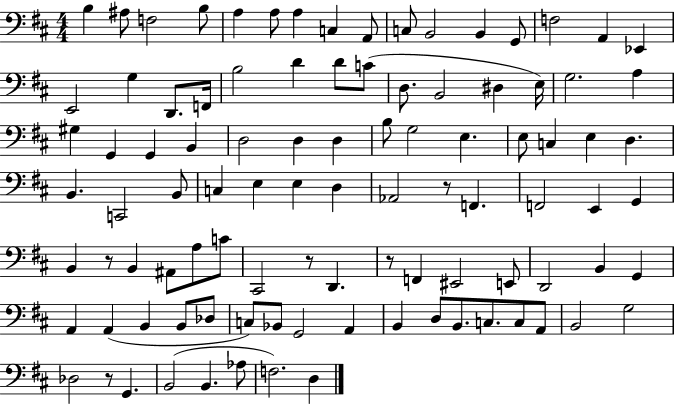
B3/q A#3/e F3/h B3/e A3/q A3/e A3/q C3/q A2/e C3/e B2/h B2/q G2/e F3/h A2/q Eb2/q E2/h G3/q D2/e. F2/s B3/h D4/q D4/e C4/e D3/e. B2/h D#3/q E3/s G3/h. A3/q G#3/q G2/q G2/q B2/q D3/h D3/q D3/q B3/e G3/h E3/q. E3/e C3/q E3/q D3/q. B2/q. C2/h B2/e C3/q E3/q E3/q D3/q Ab2/h R/e F2/q. F2/h E2/q G2/q B2/q R/e B2/q A#2/e A3/e C4/e C#2/h R/e D2/q. R/e F2/q E#2/h E2/e D2/h B2/q G2/q A2/q A2/q B2/q B2/e Db3/e C3/e Bb2/e G2/h A2/q B2/q D3/e B2/e. C3/e. C3/e A2/e B2/h G3/h Db3/h R/e G2/q. B2/h B2/q. Ab3/e F3/h. D3/q